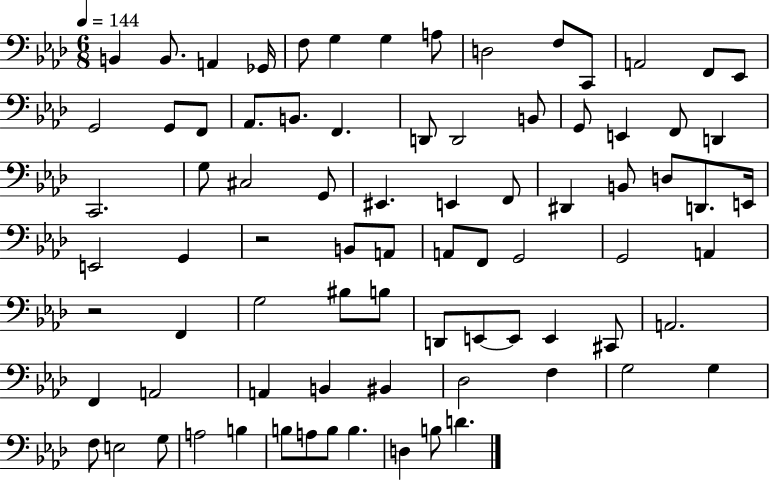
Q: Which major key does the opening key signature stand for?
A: Ab major